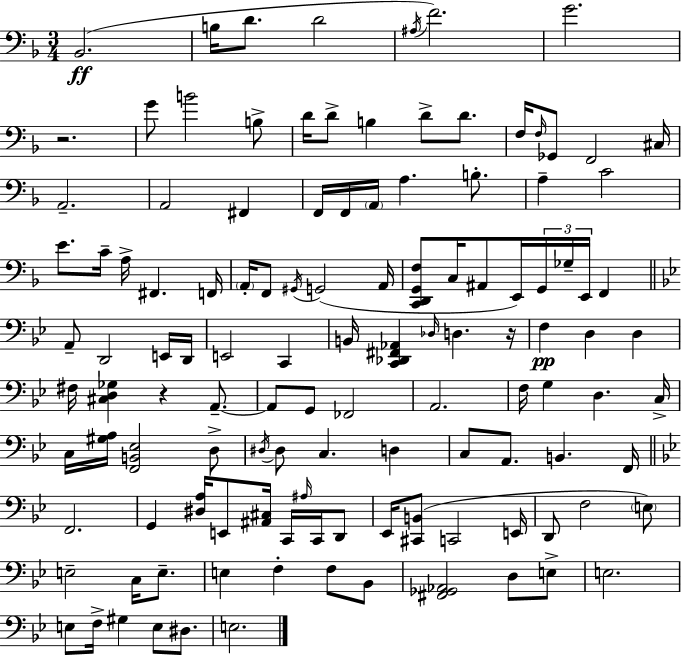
X:1
T:
M:3/4
L:1/8
K:F clef=bass
(!ff!B,,6 | =B,/2 D3/2 D4 | {/^A,/2} F6) | G6 |
z6 | G =B4 !accent!=B, | D/2 !accent!D =B,2 !accent!D D3/2 | F,/2 {F,/2} _G,, F,,4 ^C,/2 |
!tenuto!A,,6 | A,,4 ^F,,2 | F,,/2 F,,/2 A,,/2 A,3 .=B,3/2 | !tenuto!A,2 C4 |
E3/2 !tenuto!C/2 !accent!A,/2 ^F,,3 =F,,/2 | .A,,/2 F,, {/^G,,/2} (=G,,4 A,,/2 | [C,,D,,G,,F,] C,/2 ^A,, E,,/2) (3G,,/2 !tenuto!_G,/2 E,,/2 F,,2 ||
K:Bb clef=bass
!tenuto!A,, D,,4 =E,,/2 D,,/2 | =E,,4 C,,2 | =B,,/2 [C,,_D,,^F,,_A,,]2 {_D,/2} =D,3 z/2 | !pp!F,2 D,2 D,2 |
^F,/2 [^C,D,_G,]2 z2 !tenuto!A,,3/2- | A,, G,, _F,,4 | A,,6 | F,/2 G,2 D,3 !accent!C,/2 |
C,/2 [^G,A,]/2 [F,,=B,,E,]4 !accent!D, | {/^D,/2} ^D, C,3 =D,2 | C, A,,3/2 =B,,3 F,,/2 ||
K:Bb clef=bass
F,,6 | G,,2 [^D,A,]/2 =E,, [^A,,^C,]/2 =C,,/2 {^A,/2} =C,,/2 =D,, | E,,/2 ([^C,,=B,,] =C,,4 =E,,/2 | D,, F,4 =E,) |
!tenuto!=E,4 C,/2 !tenuto!=E,3/2 | =E,2 .F,2 F, B,, | [^F,,_G,,_A,,]4 D, !accent!=E, | =E,6 |
=E, !accent!F,/2 ^G,2 =E, ^D,3/2 | =E,6 |]